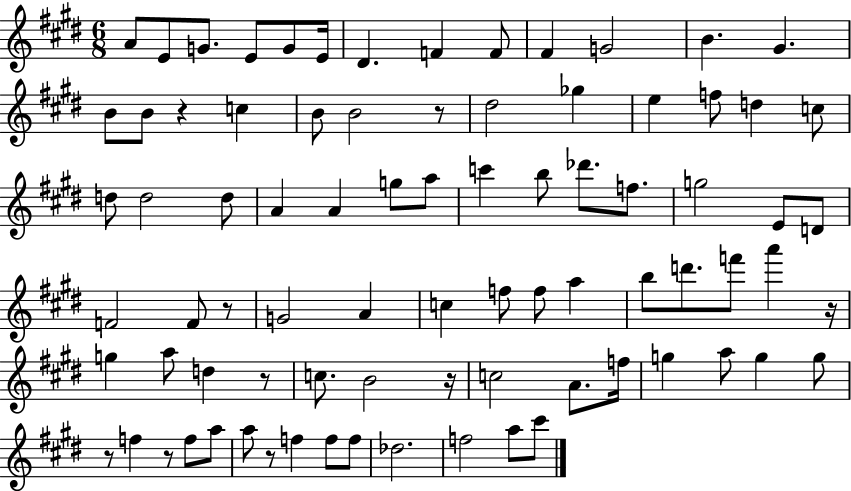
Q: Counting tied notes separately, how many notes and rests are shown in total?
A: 82